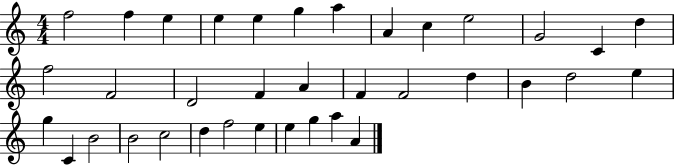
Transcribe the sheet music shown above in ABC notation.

X:1
T:
M:4/4
L:1/8
K:C
f4 f2 e2 | e2 e2 g2 a2 | A2 c2 e4 | G4 C2 d2 |
f4 F4 | D4 F2 A2 | F2 F4 d2 | B2 d4 e2 |
g2 C2 B4 | B4 c4 | d2 f4 e2 | e2 g2 a2 A2 |]